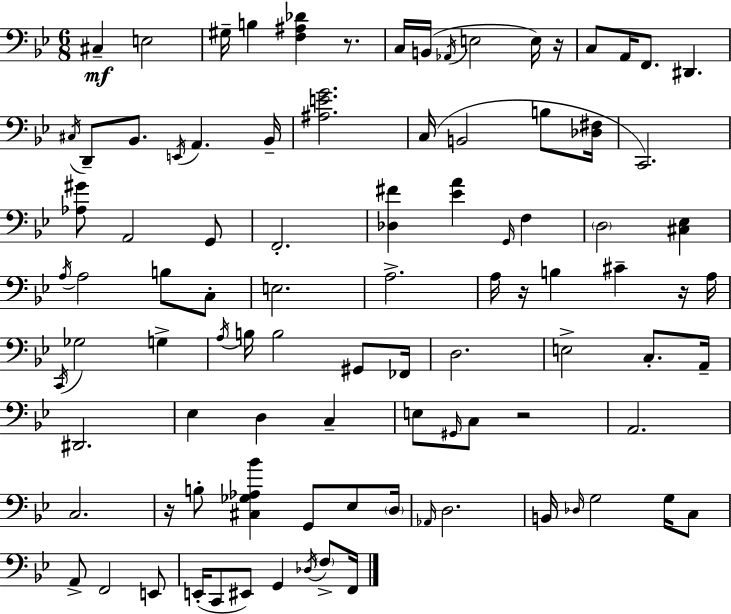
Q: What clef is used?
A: bass